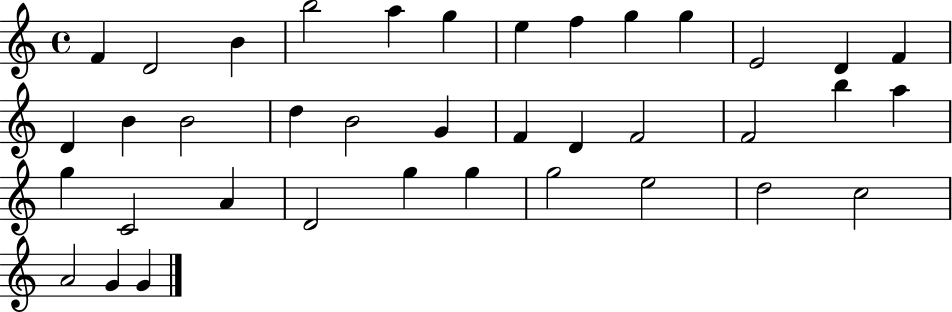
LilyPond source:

{
  \clef treble
  \time 4/4
  \defaultTimeSignature
  \key c \major
  f'4 d'2 b'4 | b''2 a''4 g''4 | e''4 f''4 g''4 g''4 | e'2 d'4 f'4 | \break d'4 b'4 b'2 | d''4 b'2 g'4 | f'4 d'4 f'2 | f'2 b''4 a''4 | \break g''4 c'2 a'4 | d'2 g''4 g''4 | g''2 e''2 | d''2 c''2 | \break a'2 g'4 g'4 | \bar "|."
}